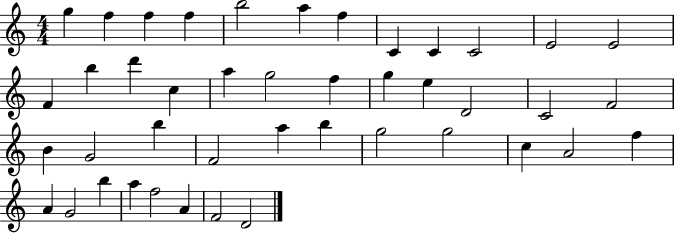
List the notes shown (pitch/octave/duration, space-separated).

G5/q F5/q F5/q F5/q B5/h A5/q F5/q C4/q C4/q C4/h E4/h E4/h F4/q B5/q D6/q C5/q A5/q G5/h F5/q G5/q E5/q D4/h C4/h F4/h B4/q G4/h B5/q F4/h A5/q B5/q G5/h G5/h C5/q A4/h F5/q A4/q G4/h B5/q A5/q F5/h A4/q F4/h D4/h